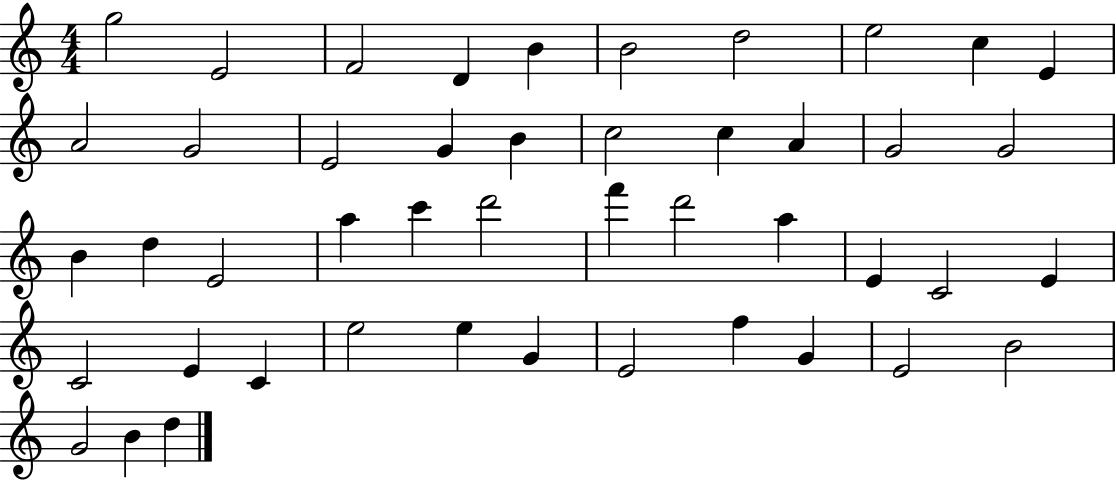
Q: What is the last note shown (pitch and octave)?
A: D5